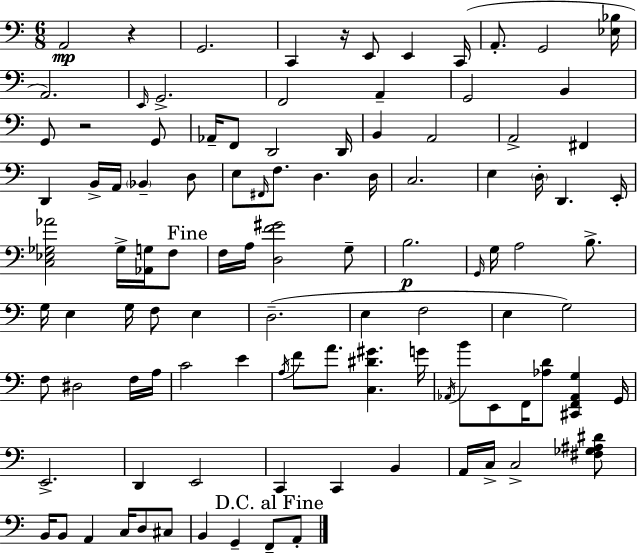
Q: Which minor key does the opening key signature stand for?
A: A minor